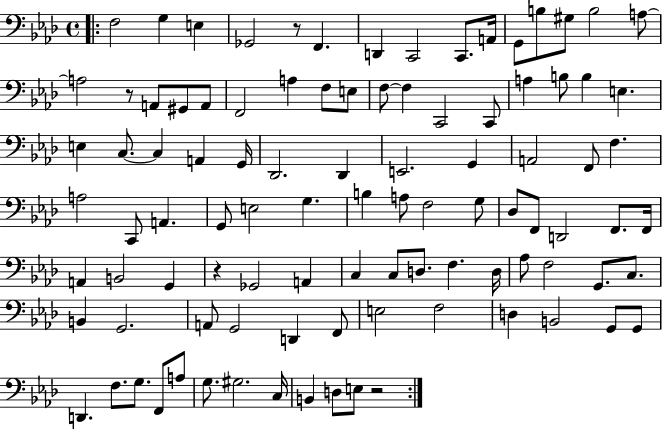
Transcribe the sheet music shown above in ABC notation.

X:1
T:
M:C
L:1/8
K:Ab clef=bass
|: F,4 G,2 =E,2 | _G,,4 z F,,3 | =D,,2 C,,4 C,,3/2 =A,,/2 | G,, =B, ^G, =B,4 =A,- |
=A,4 z =A,, ^G,, =A,, | F,,4 =A,2 F, =E, | F,- F,2 C,,4 C,, | =A,2 =B, =B,2 =E,3 |
=E,2 C,3/2- C,2 =A,,2 G,,/2 | D,,6 D,,2 | =E,,6 G,,2 | =A,,4 F,, F,3 |
=A,4 C,, =A,,3 | G,, =E,4 G,3 | =B,2 =A, F,4 G, | D, F,, =D,,4 F,,3/2 F,,/2 |
=A,,2 =B,,4 G,,2 | z2 _G,,4 =A,,2 | C,2 C, =D,3/2 F,3 =D,/2 | A, F,4 G,,3/2 C,3/2 |
=B,,2 G,,6 | =A,, G,,4 =D,,2 F,, | =E,4 F,4 | =D,2 =B,,4 G,, G,, |
=D,,3 F,3/2 G,3/2 F,, =A, | G,3/2 ^G,6 C,/2 | =B,,2 =D, =E, z4 :|